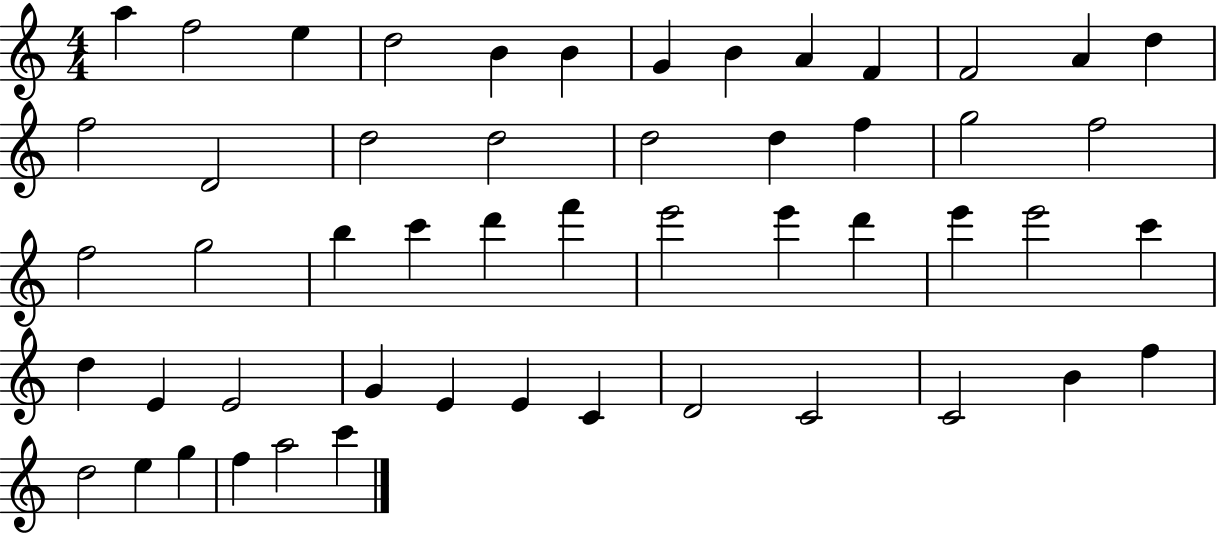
{
  \clef treble
  \numericTimeSignature
  \time 4/4
  \key c \major
  a''4 f''2 e''4 | d''2 b'4 b'4 | g'4 b'4 a'4 f'4 | f'2 a'4 d''4 | \break f''2 d'2 | d''2 d''2 | d''2 d''4 f''4 | g''2 f''2 | \break f''2 g''2 | b''4 c'''4 d'''4 f'''4 | e'''2 e'''4 d'''4 | e'''4 e'''2 c'''4 | \break d''4 e'4 e'2 | g'4 e'4 e'4 c'4 | d'2 c'2 | c'2 b'4 f''4 | \break d''2 e''4 g''4 | f''4 a''2 c'''4 | \bar "|."
}